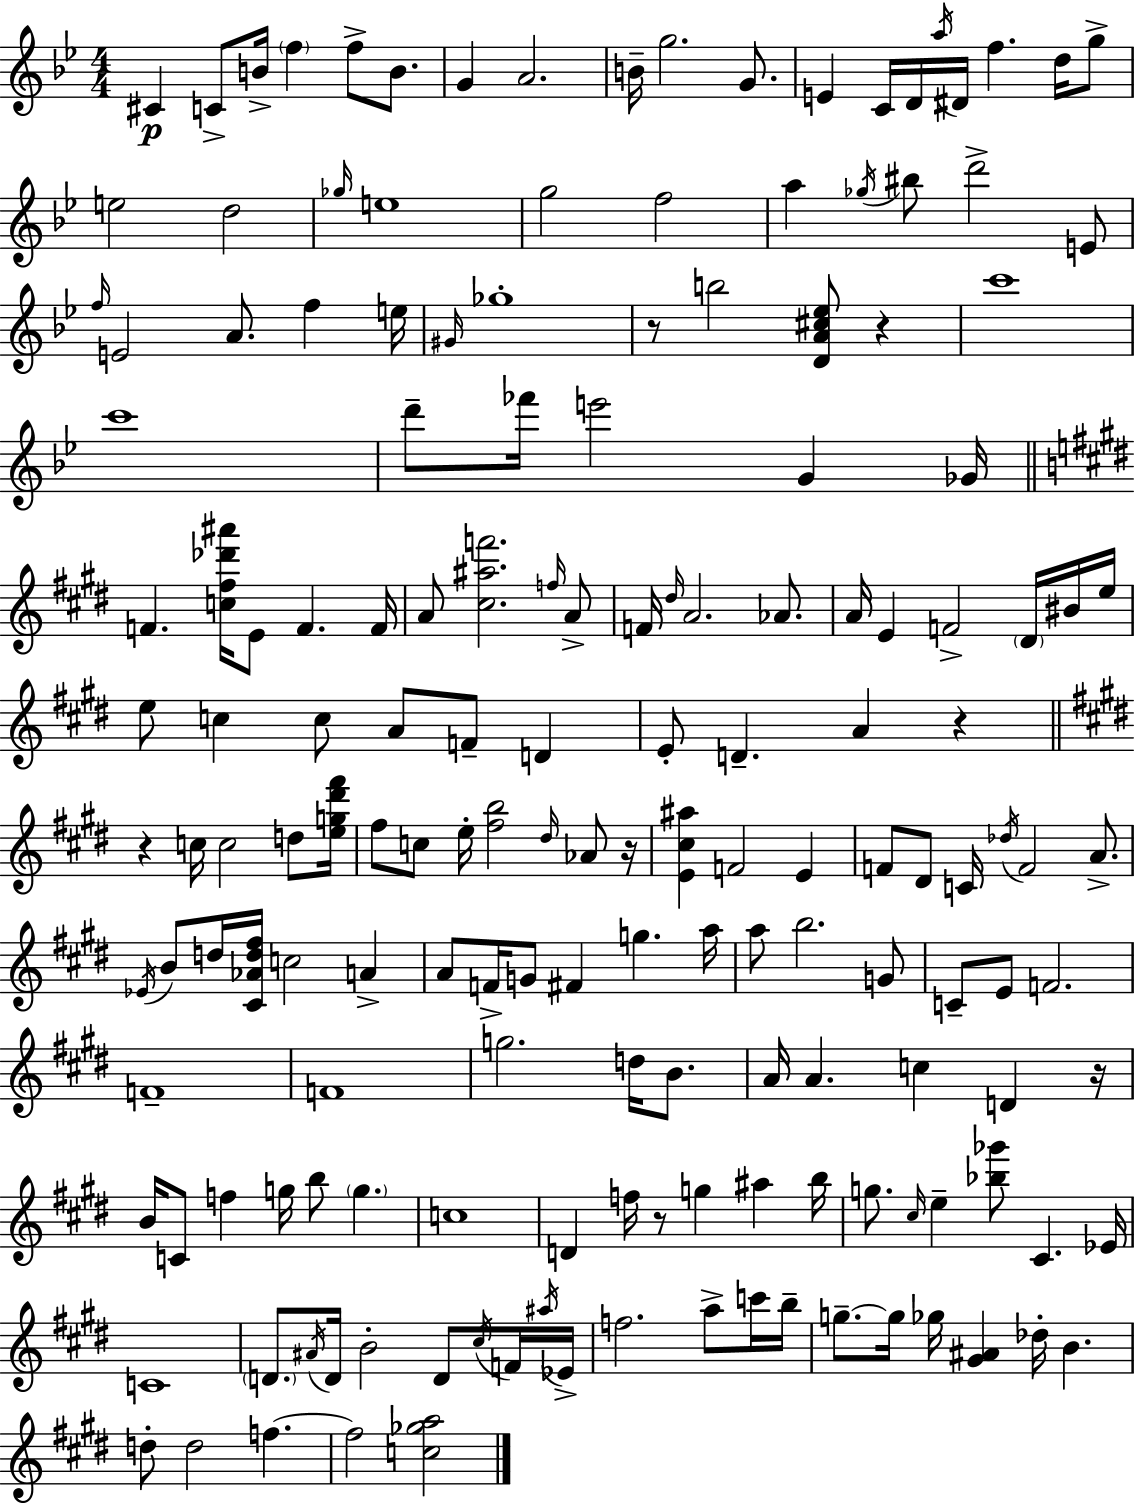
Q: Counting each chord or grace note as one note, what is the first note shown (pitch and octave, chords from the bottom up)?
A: C#4